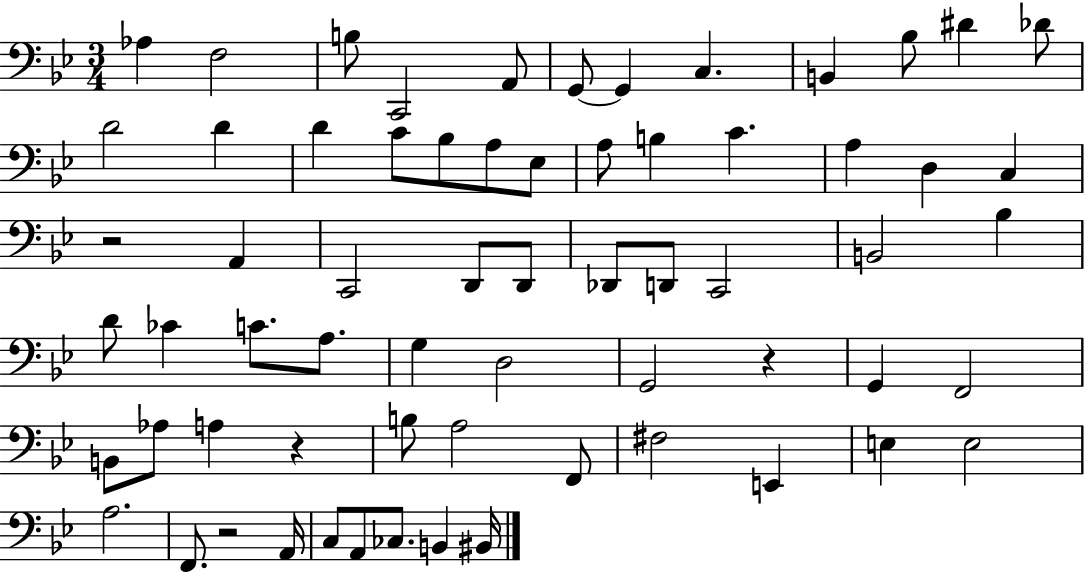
X:1
T:
M:3/4
L:1/8
K:Bb clef=bass
_A,2 F,4 | =B, C,,4 A,, | G,,- G,,2 C,3 | =B,,2 _B, ^D2 _D |
D4 D2 | D2 C B, A, E, | A, =B,2 C3 | A,2 D,2 C,2 |
z4 A,,2 | C,,4 D,, D,, | _D,, =D,, C,,4 | =B,,4 _B,2 |
D _C2 =C3/2 A,3/2 | G,2 D,4 | G,,4 z2 | G,,2 F,,4 |
=B,, _A, =A,2 z2 | =B, A,4 F,, | ^F,4 =E,,2 | =E,2 =E,4 |
A,6 | F,,3/2 z4 A,,/2 | C, A,, _C,3/2 =B,,2 ^B,,/2 |]